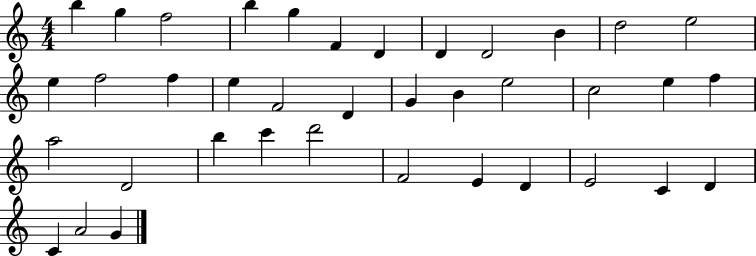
X:1
T:
M:4/4
L:1/8
K:C
b2 g2 f4 | b2 g2 F2 D2 | D2 D4 B2 | d4 e4 |
e2 f4 f2 | e2 F4 D2 | G2 B2 e4 | c4 e2 f2 |
a4 D4 | b2 c'2 d'4 | F4 E2 D2 | E4 C2 D2 |
C2 A4 G2 |]